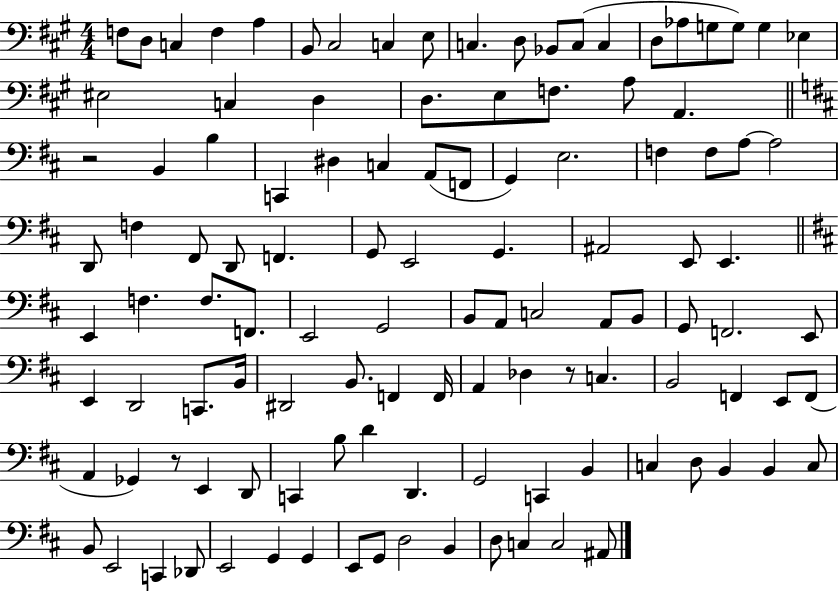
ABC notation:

X:1
T:
M:4/4
L:1/8
K:A clef=bass
=F, D, =C,2 =F,2 A,2 | B,, C,4 =C,2 E, | =C,3 D, _B,, (=C, =C,2 | D, _A, =G, =G,) =G,2 _E,2 |
^E,4 =C,2 D,2 | D,3/2 E, =F,3/2 A, A,,3 ||
K:Bm clef=bass
z4 B,,2 B,2 | =C,,2 ^D,2 =C,2 (A,, =F,, | G,,2) E,6 | =F,2 =F, A,- A,4 |
D,, =F,2 ^F,, D,, =F,,3 | G,, E,,4 G,,3 | ^A,,4 E,, E,,3 ||
K:Bm clef=bass
E,,2 =F,3 =F,3/2 =F,,3/2 | E,,4 G,,4 | B,, A,, =C,4 A,, B,, | G,, =F,,6 E,, |
E,,2 D,,4 =C,,3/2 B,,/2 | ^D,,4 B,,3/2 =F,,2 =F,,/2 | A,,2 _D,2 z =C,3 | B,,4 =F,,2 E,, (=F,, |
A,,2 _G,,2) z E,,2 D,, | =C,,2 B, D2 D,,3 | G,,4 =C,,2 B,,2 | =C,2 D, B,,2 B,,2 =C, |
B,, E,,4 =C,,2 _D,, | E,,4 G,,2 G,,2 | E,, G,, D,4 B,,2 | D, =C,2 =C,4 ^A,, |]